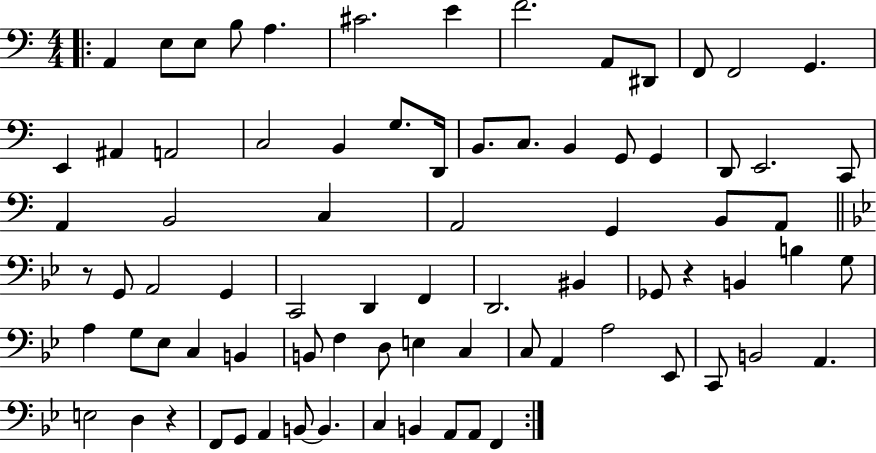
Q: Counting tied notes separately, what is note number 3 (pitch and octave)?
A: E3